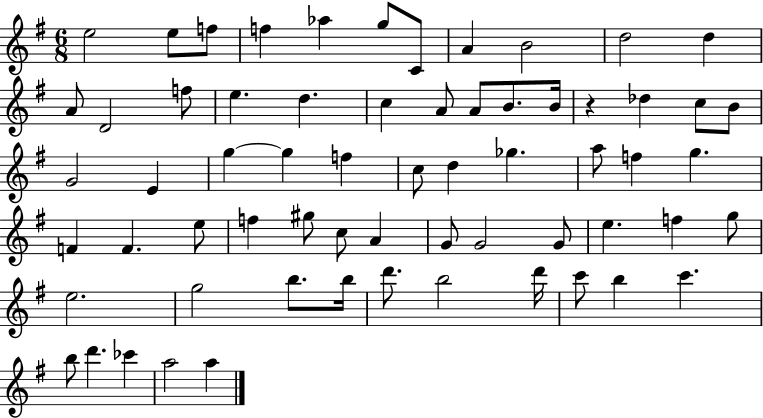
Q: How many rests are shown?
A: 1